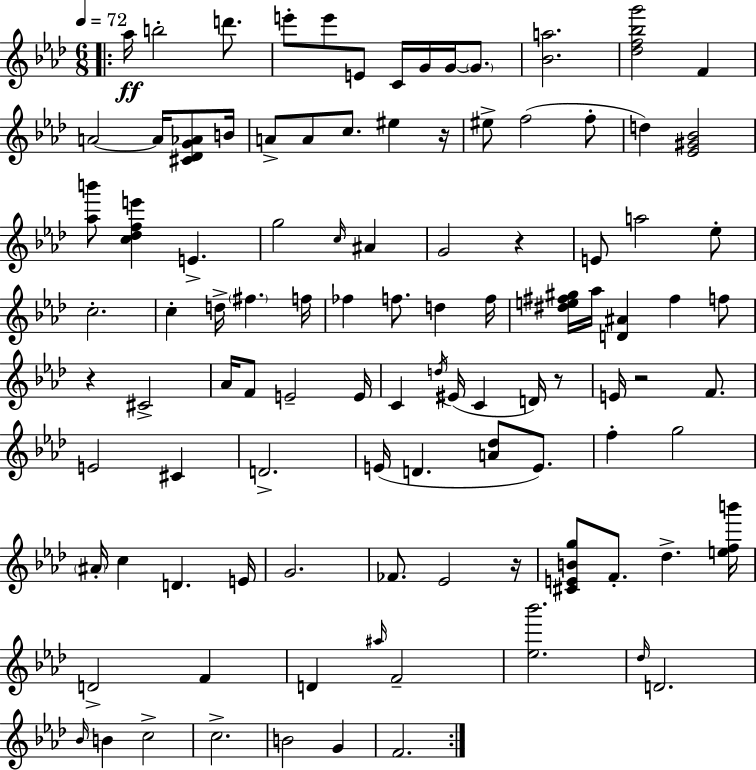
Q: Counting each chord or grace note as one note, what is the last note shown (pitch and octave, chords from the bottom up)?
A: F4